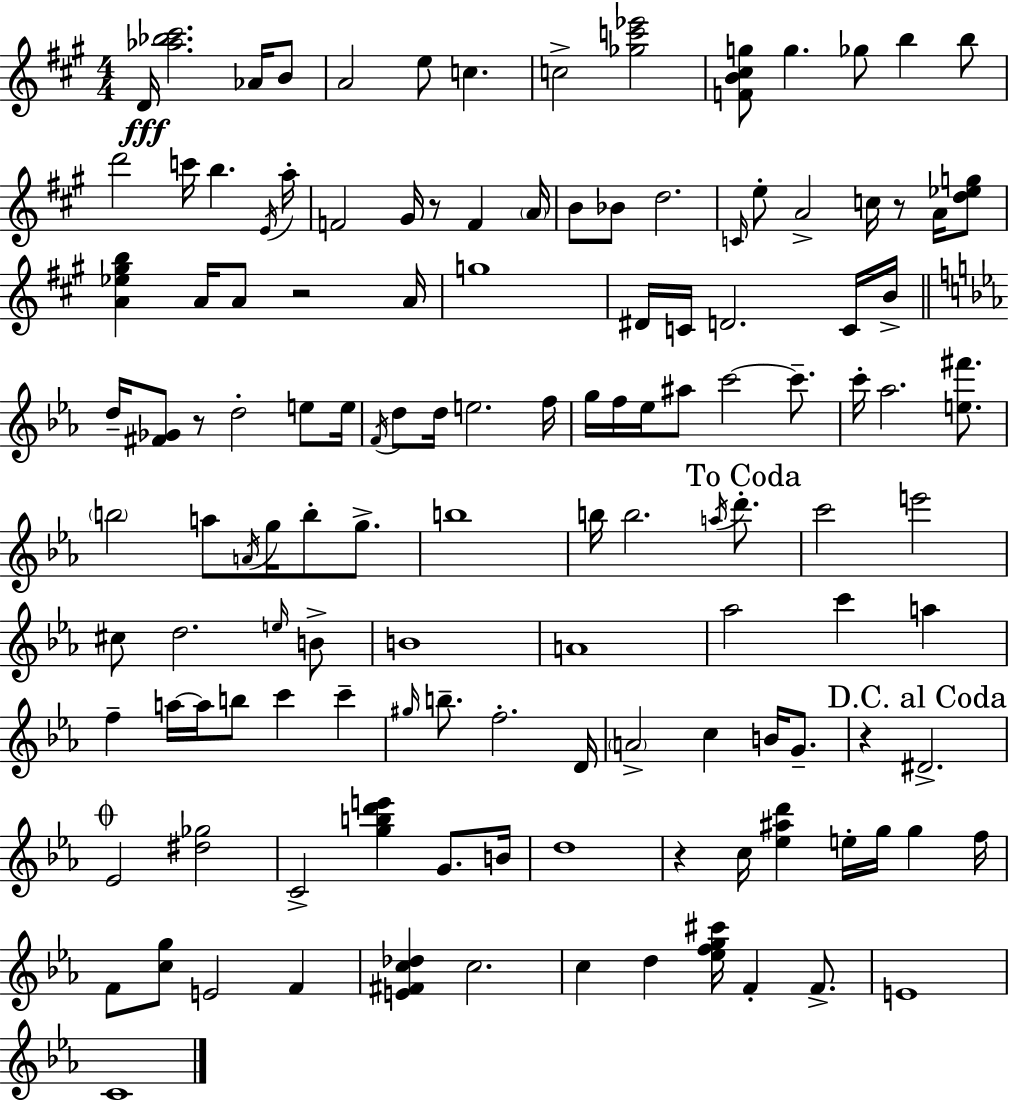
D4/s [Ab5,Bb5,C#6]/h. Ab4/s B4/e A4/h E5/e C5/q. C5/h [Gb5,C6,Eb6]/h [F4,B4,C#5,G5]/e G5/q. Gb5/e B5/q B5/e D6/h C6/s B5/q. {E4/s} A5/s F4/h G#4/s R/e F4/q A4/s B4/e Bb4/e D5/h. {C4/s} E5/e A4/h C5/s R/e A4/s [D5,Eb5,G5]/e [A4,Eb5,G#5,B5]/q A4/s A4/e R/h A4/s G5/w D#4/s C4/s D4/h. C4/s B4/s D5/s [F#4,Gb4]/e R/e D5/h E5/e E5/s {F4/s} D5/e D5/s E5/h. F5/s G5/s F5/s Eb5/s A#5/e C6/h C6/e. C6/s Ab5/h. [E5,F#6]/e. B5/h A5/e {A4/s} G5/s B5/e G5/e. B5/w B5/s B5/h. {A5/s} D6/e. C6/h E6/h C#5/e D5/h. {E5/s} B4/e B4/w A4/w Ab5/h C6/q A5/q F5/q A5/s A5/s B5/e C6/q C6/q {G#5/s} B5/e. F5/h. D4/s A4/h C5/q B4/s G4/e. R/q D#4/h. Eb4/h [D#5,Gb5]/h C4/h [G5,B5,D6,E6]/q G4/e. B4/s D5/w R/q C5/s [Eb5,A#5,D6]/q E5/s G5/s G5/q F5/s F4/e [C5,G5]/e E4/h F4/q [E4,F#4,C5,Db5]/q C5/h. C5/q D5/q [Eb5,F5,G5,C#6]/s F4/q F4/e. E4/w C4/w